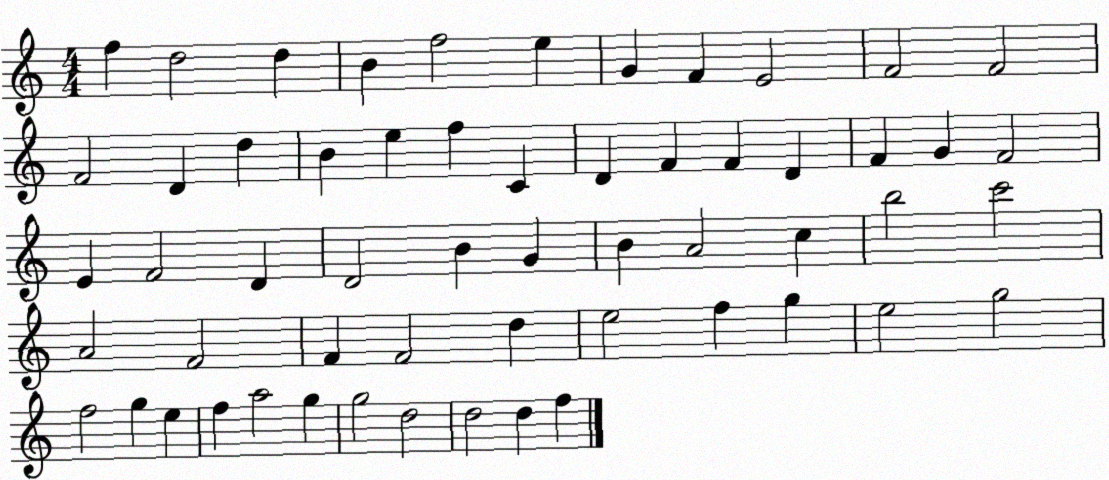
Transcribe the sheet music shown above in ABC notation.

X:1
T:
M:4/4
L:1/8
K:C
f2 d4 d2 | B2 f4 e2 | G2 F2 E4 | F4 F4 |
F4 D2 d2 | B2 e2 f2 C2 | D2 F2 F2 D2 | F2 G2 F4 |
E2 F4 D2 | D4 B2 G2 | B2 A4 c2 | b4 c'4 |
A4 F4 | F2 F4 d2 | e4 f2 g2 | e4 g4 |
f4 g2 e2 | f2 a4 g2 | g4 d4 | d4 d2 f2 |]